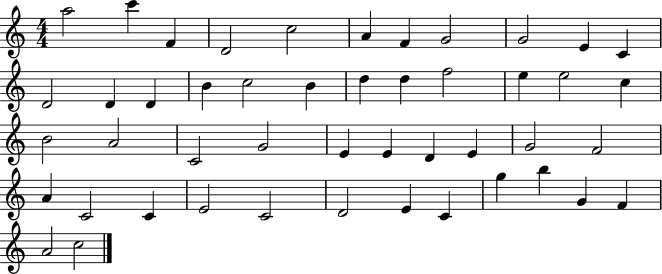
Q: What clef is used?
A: treble